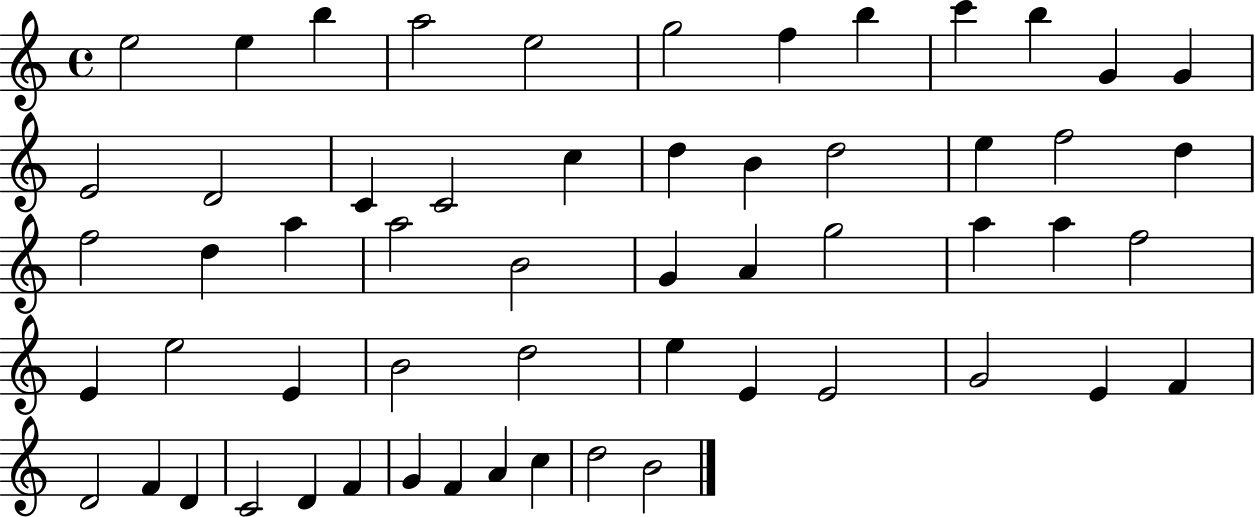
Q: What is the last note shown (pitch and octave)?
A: B4